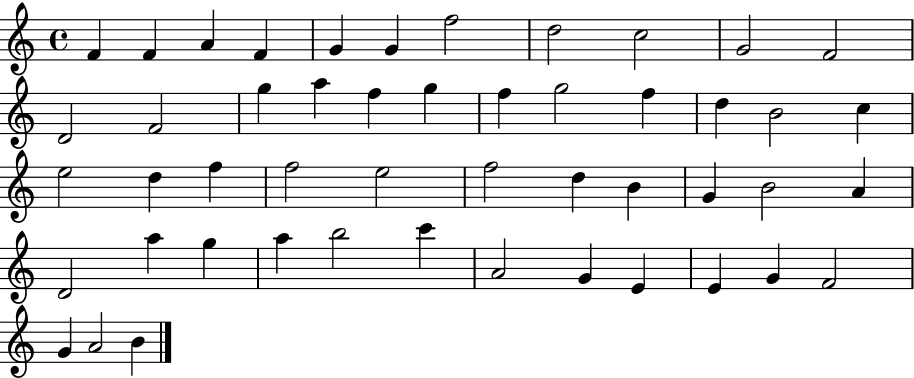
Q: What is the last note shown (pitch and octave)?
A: B4